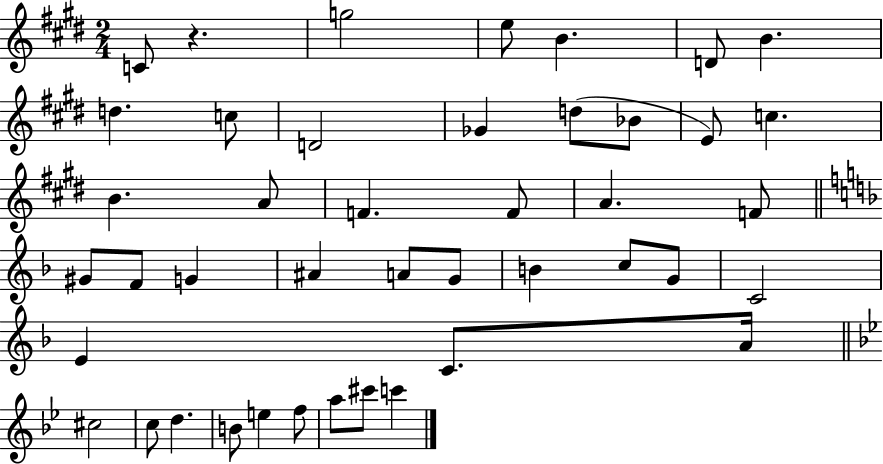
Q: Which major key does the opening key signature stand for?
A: E major